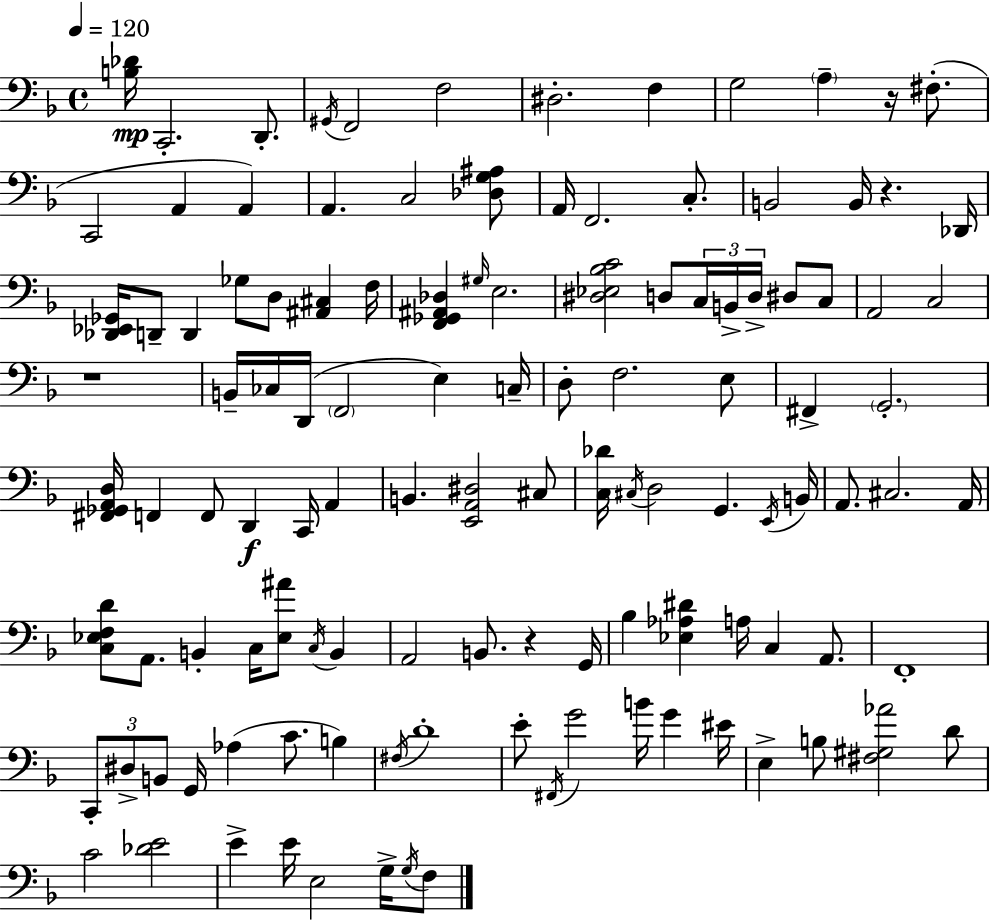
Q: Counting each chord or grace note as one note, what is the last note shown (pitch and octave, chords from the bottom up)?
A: F3